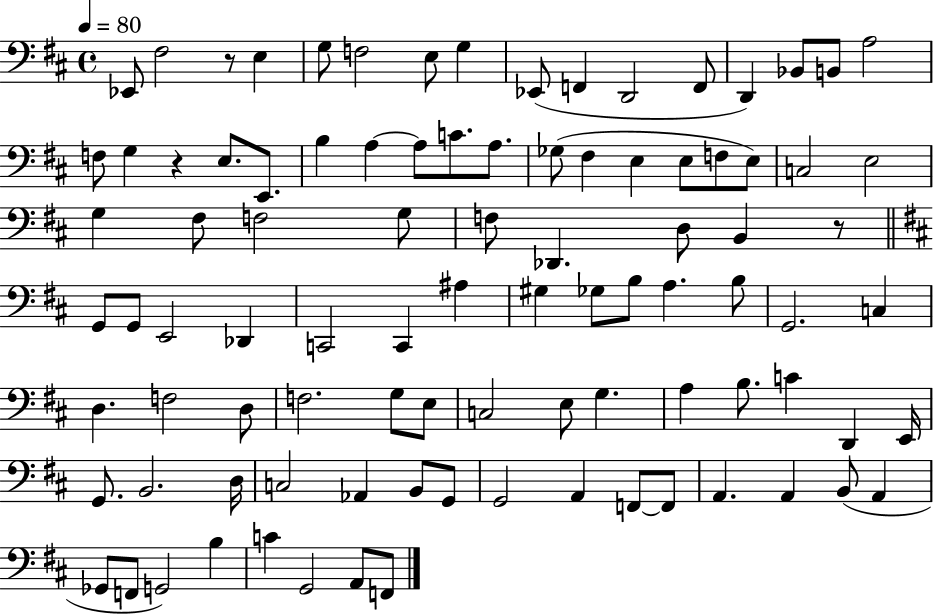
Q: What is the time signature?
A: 4/4